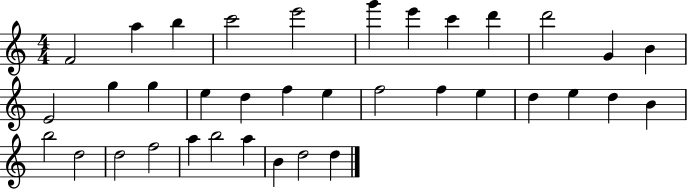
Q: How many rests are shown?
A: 0